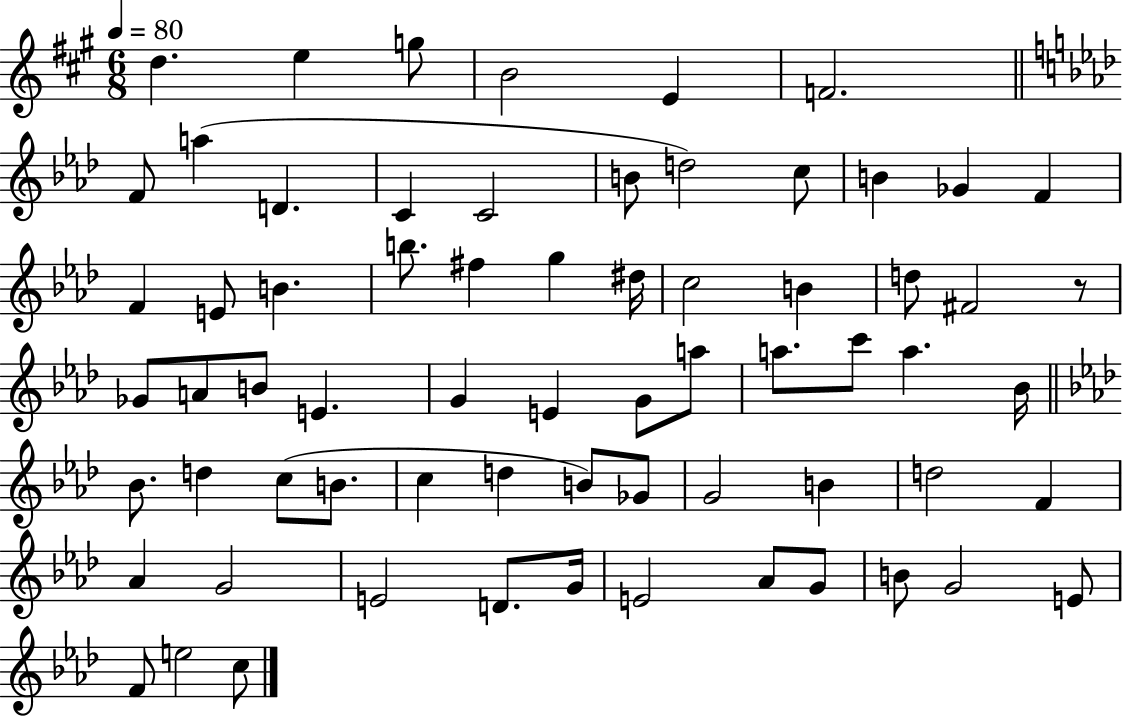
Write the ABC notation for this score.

X:1
T:
M:6/8
L:1/8
Q:1/4=80
K:A
d3 e2 =g | B4 E2 | =F6 ||
K:Ab
F (=a2 =D3 | C2 C4 | =B =d4) c | =B2 _G2 F2 |
F2 =E =B3 | =b3/2 ^f2 g2 ^d/2 | c4 =B2 | =d ^F4 z |
_G =A =B =E3 | G2 =E2 G =a | =a3/2 c' =a3 B/2 ||
K:Ab
B3/2 =d2 (c =B3/2 | c2 =d2 =B) _G | G4 =B2 | =d4 F2 |
A2 G4 | =E4 =D3/2 G/2 | =E4 A G | =B G4 =E |
F =e4 c |]